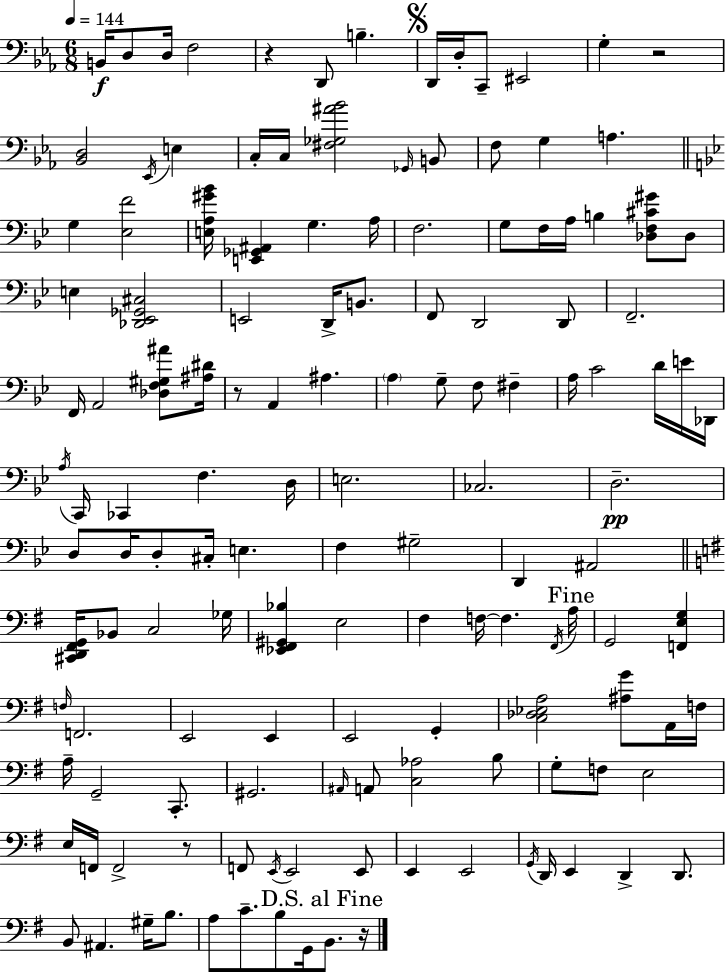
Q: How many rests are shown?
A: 5